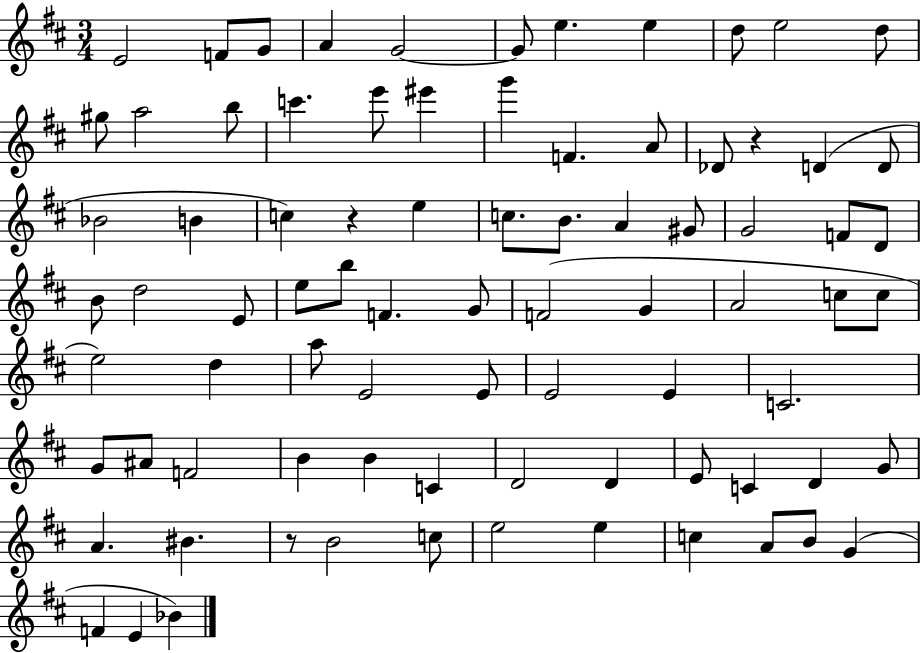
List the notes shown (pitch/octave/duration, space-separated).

E4/h F4/e G4/e A4/q G4/h G4/e E5/q. E5/q D5/e E5/h D5/e G#5/e A5/h B5/e C6/q. E6/e E#6/q G6/q F4/q. A4/e Db4/e R/q D4/q D4/e Bb4/h B4/q C5/q R/q E5/q C5/e. B4/e. A4/q G#4/e G4/h F4/e D4/e B4/e D5/h E4/e E5/e B5/e F4/q. G4/e F4/h G4/q A4/h C5/e C5/e E5/h D5/q A5/e E4/h E4/e E4/h E4/q C4/h. G4/e A#4/e F4/h B4/q B4/q C4/q D4/h D4/q E4/e C4/q D4/q G4/e A4/q. B#4/q. R/e B4/h C5/e E5/h E5/q C5/q A4/e B4/e G4/q F4/q E4/q Bb4/q